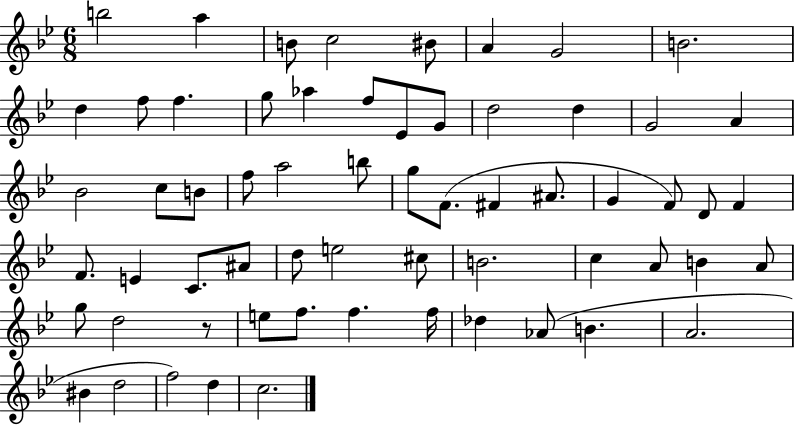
B5/h A5/q B4/e C5/h B#4/e A4/q G4/h B4/h. D5/q F5/e F5/q. G5/e Ab5/q F5/e Eb4/e G4/e D5/h D5/q G4/h A4/q Bb4/h C5/e B4/e F5/e A5/h B5/e G5/e F4/e. F#4/q A#4/e. G4/q F4/e D4/e F4/q F4/e. E4/q C4/e. A#4/e D5/e E5/h C#5/e B4/h. C5/q A4/e B4/q A4/e G5/e D5/h R/e E5/e F5/e. F5/q. F5/s Db5/q Ab4/e B4/q. A4/h. B#4/q D5/h F5/h D5/q C5/h.